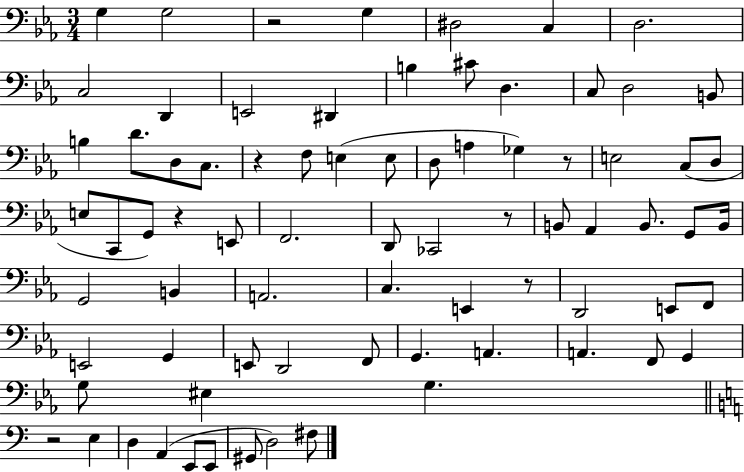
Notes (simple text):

G3/q G3/h R/h G3/q D#3/h C3/q D3/h. C3/h D2/q E2/h D#2/q B3/q C#4/e D3/q. C3/e D3/h B2/e B3/q D4/e. D3/e C3/e. R/q F3/e E3/q E3/e D3/e A3/q Gb3/q R/e E3/h C3/e D3/e E3/e C2/e G2/e R/q E2/e F2/h. D2/e Cb2/h R/e B2/e Ab2/q B2/e. G2/e B2/s G2/h B2/q A2/h. C3/q. E2/q R/e D2/h E2/e F2/e E2/h G2/q E2/e D2/h F2/e G2/q. A2/q. A2/q. F2/e G2/q G3/e E#3/q G3/q. R/h E3/q D3/q A2/q E2/e E2/e G#2/e D3/h F#3/e